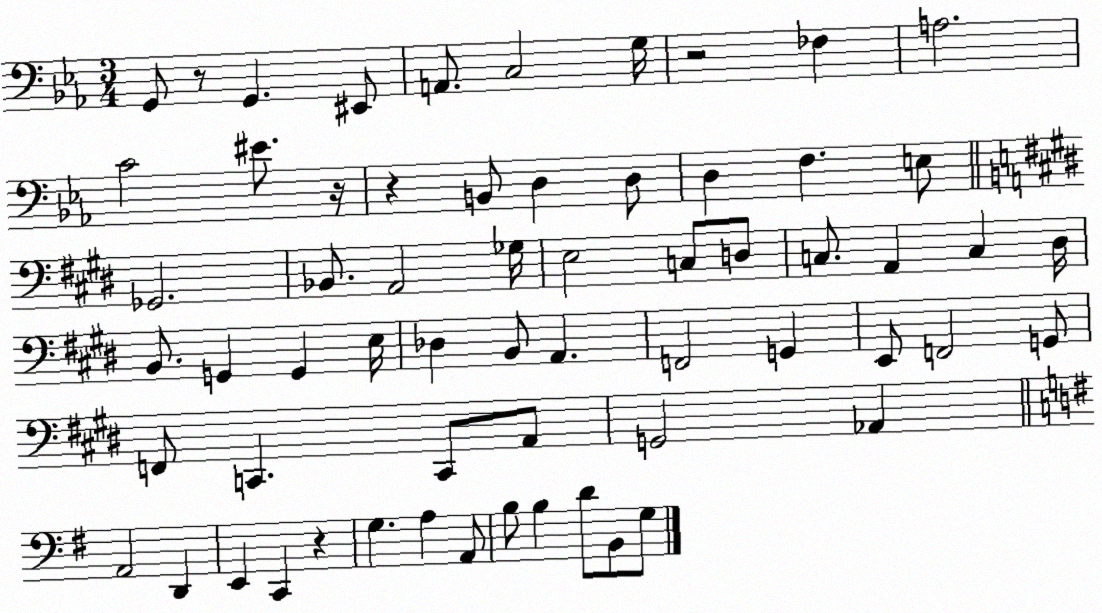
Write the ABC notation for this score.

X:1
T:
M:3/4
L:1/8
K:Eb clef=bass
G,, z G,,3 ^E,, | =A,,3/2 C,4 G,/2 | z4 _F,2 | =A,6 |
C4 ^E3/2 z/2 | z2 =B,, D,2 D, | D,2 F,3 =E, ||
K:E clef=bass
_G,,6 | _B,,3/2 A,,4 _G,/2 | E,4 =C, =D, | =C,3/2 A,,2 =C,2 D,/2 |
B,,3/2 =G,,2 =G,,2 E,/2 | _D,2 B,, A,,3 | =F,,4 =G,,2 | E,, =F,,4 =G,, |
=F,, =C,,3 =C,, A,, | =G,,4 _A,,2 ||
K:G clef=bass
A,,4 D,,2 | E,,2 C,,2 z2 | G,3 A,2 A,, | B, B,2 D B,, G, |]